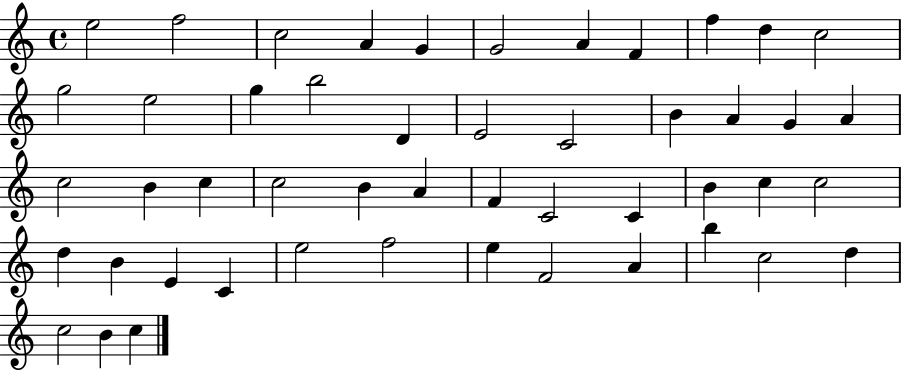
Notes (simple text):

E5/h F5/h C5/h A4/q G4/q G4/h A4/q F4/q F5/q D5/q C5/h G5/h E5/h G5/q B5/h D4/q E4/h C4/h B4/q A4/q G4/q A4/q C5/h B4/q C5/q C5/h B4/q A4/q F4/q C4/h C4/q B4/q C5/q C5/h D5/q B4/q E4/q C4/q E5/h F5/h E5/q F4/h A4/q B5/q C5/h D5/q C5/h B4/q C5/q